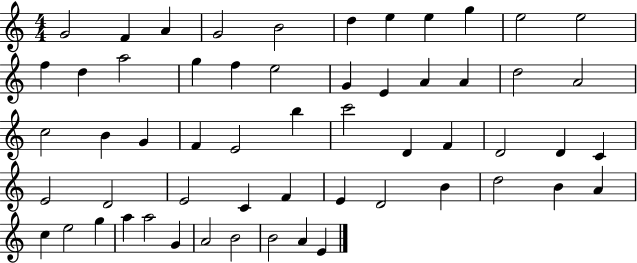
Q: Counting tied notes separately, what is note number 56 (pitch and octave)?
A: A4